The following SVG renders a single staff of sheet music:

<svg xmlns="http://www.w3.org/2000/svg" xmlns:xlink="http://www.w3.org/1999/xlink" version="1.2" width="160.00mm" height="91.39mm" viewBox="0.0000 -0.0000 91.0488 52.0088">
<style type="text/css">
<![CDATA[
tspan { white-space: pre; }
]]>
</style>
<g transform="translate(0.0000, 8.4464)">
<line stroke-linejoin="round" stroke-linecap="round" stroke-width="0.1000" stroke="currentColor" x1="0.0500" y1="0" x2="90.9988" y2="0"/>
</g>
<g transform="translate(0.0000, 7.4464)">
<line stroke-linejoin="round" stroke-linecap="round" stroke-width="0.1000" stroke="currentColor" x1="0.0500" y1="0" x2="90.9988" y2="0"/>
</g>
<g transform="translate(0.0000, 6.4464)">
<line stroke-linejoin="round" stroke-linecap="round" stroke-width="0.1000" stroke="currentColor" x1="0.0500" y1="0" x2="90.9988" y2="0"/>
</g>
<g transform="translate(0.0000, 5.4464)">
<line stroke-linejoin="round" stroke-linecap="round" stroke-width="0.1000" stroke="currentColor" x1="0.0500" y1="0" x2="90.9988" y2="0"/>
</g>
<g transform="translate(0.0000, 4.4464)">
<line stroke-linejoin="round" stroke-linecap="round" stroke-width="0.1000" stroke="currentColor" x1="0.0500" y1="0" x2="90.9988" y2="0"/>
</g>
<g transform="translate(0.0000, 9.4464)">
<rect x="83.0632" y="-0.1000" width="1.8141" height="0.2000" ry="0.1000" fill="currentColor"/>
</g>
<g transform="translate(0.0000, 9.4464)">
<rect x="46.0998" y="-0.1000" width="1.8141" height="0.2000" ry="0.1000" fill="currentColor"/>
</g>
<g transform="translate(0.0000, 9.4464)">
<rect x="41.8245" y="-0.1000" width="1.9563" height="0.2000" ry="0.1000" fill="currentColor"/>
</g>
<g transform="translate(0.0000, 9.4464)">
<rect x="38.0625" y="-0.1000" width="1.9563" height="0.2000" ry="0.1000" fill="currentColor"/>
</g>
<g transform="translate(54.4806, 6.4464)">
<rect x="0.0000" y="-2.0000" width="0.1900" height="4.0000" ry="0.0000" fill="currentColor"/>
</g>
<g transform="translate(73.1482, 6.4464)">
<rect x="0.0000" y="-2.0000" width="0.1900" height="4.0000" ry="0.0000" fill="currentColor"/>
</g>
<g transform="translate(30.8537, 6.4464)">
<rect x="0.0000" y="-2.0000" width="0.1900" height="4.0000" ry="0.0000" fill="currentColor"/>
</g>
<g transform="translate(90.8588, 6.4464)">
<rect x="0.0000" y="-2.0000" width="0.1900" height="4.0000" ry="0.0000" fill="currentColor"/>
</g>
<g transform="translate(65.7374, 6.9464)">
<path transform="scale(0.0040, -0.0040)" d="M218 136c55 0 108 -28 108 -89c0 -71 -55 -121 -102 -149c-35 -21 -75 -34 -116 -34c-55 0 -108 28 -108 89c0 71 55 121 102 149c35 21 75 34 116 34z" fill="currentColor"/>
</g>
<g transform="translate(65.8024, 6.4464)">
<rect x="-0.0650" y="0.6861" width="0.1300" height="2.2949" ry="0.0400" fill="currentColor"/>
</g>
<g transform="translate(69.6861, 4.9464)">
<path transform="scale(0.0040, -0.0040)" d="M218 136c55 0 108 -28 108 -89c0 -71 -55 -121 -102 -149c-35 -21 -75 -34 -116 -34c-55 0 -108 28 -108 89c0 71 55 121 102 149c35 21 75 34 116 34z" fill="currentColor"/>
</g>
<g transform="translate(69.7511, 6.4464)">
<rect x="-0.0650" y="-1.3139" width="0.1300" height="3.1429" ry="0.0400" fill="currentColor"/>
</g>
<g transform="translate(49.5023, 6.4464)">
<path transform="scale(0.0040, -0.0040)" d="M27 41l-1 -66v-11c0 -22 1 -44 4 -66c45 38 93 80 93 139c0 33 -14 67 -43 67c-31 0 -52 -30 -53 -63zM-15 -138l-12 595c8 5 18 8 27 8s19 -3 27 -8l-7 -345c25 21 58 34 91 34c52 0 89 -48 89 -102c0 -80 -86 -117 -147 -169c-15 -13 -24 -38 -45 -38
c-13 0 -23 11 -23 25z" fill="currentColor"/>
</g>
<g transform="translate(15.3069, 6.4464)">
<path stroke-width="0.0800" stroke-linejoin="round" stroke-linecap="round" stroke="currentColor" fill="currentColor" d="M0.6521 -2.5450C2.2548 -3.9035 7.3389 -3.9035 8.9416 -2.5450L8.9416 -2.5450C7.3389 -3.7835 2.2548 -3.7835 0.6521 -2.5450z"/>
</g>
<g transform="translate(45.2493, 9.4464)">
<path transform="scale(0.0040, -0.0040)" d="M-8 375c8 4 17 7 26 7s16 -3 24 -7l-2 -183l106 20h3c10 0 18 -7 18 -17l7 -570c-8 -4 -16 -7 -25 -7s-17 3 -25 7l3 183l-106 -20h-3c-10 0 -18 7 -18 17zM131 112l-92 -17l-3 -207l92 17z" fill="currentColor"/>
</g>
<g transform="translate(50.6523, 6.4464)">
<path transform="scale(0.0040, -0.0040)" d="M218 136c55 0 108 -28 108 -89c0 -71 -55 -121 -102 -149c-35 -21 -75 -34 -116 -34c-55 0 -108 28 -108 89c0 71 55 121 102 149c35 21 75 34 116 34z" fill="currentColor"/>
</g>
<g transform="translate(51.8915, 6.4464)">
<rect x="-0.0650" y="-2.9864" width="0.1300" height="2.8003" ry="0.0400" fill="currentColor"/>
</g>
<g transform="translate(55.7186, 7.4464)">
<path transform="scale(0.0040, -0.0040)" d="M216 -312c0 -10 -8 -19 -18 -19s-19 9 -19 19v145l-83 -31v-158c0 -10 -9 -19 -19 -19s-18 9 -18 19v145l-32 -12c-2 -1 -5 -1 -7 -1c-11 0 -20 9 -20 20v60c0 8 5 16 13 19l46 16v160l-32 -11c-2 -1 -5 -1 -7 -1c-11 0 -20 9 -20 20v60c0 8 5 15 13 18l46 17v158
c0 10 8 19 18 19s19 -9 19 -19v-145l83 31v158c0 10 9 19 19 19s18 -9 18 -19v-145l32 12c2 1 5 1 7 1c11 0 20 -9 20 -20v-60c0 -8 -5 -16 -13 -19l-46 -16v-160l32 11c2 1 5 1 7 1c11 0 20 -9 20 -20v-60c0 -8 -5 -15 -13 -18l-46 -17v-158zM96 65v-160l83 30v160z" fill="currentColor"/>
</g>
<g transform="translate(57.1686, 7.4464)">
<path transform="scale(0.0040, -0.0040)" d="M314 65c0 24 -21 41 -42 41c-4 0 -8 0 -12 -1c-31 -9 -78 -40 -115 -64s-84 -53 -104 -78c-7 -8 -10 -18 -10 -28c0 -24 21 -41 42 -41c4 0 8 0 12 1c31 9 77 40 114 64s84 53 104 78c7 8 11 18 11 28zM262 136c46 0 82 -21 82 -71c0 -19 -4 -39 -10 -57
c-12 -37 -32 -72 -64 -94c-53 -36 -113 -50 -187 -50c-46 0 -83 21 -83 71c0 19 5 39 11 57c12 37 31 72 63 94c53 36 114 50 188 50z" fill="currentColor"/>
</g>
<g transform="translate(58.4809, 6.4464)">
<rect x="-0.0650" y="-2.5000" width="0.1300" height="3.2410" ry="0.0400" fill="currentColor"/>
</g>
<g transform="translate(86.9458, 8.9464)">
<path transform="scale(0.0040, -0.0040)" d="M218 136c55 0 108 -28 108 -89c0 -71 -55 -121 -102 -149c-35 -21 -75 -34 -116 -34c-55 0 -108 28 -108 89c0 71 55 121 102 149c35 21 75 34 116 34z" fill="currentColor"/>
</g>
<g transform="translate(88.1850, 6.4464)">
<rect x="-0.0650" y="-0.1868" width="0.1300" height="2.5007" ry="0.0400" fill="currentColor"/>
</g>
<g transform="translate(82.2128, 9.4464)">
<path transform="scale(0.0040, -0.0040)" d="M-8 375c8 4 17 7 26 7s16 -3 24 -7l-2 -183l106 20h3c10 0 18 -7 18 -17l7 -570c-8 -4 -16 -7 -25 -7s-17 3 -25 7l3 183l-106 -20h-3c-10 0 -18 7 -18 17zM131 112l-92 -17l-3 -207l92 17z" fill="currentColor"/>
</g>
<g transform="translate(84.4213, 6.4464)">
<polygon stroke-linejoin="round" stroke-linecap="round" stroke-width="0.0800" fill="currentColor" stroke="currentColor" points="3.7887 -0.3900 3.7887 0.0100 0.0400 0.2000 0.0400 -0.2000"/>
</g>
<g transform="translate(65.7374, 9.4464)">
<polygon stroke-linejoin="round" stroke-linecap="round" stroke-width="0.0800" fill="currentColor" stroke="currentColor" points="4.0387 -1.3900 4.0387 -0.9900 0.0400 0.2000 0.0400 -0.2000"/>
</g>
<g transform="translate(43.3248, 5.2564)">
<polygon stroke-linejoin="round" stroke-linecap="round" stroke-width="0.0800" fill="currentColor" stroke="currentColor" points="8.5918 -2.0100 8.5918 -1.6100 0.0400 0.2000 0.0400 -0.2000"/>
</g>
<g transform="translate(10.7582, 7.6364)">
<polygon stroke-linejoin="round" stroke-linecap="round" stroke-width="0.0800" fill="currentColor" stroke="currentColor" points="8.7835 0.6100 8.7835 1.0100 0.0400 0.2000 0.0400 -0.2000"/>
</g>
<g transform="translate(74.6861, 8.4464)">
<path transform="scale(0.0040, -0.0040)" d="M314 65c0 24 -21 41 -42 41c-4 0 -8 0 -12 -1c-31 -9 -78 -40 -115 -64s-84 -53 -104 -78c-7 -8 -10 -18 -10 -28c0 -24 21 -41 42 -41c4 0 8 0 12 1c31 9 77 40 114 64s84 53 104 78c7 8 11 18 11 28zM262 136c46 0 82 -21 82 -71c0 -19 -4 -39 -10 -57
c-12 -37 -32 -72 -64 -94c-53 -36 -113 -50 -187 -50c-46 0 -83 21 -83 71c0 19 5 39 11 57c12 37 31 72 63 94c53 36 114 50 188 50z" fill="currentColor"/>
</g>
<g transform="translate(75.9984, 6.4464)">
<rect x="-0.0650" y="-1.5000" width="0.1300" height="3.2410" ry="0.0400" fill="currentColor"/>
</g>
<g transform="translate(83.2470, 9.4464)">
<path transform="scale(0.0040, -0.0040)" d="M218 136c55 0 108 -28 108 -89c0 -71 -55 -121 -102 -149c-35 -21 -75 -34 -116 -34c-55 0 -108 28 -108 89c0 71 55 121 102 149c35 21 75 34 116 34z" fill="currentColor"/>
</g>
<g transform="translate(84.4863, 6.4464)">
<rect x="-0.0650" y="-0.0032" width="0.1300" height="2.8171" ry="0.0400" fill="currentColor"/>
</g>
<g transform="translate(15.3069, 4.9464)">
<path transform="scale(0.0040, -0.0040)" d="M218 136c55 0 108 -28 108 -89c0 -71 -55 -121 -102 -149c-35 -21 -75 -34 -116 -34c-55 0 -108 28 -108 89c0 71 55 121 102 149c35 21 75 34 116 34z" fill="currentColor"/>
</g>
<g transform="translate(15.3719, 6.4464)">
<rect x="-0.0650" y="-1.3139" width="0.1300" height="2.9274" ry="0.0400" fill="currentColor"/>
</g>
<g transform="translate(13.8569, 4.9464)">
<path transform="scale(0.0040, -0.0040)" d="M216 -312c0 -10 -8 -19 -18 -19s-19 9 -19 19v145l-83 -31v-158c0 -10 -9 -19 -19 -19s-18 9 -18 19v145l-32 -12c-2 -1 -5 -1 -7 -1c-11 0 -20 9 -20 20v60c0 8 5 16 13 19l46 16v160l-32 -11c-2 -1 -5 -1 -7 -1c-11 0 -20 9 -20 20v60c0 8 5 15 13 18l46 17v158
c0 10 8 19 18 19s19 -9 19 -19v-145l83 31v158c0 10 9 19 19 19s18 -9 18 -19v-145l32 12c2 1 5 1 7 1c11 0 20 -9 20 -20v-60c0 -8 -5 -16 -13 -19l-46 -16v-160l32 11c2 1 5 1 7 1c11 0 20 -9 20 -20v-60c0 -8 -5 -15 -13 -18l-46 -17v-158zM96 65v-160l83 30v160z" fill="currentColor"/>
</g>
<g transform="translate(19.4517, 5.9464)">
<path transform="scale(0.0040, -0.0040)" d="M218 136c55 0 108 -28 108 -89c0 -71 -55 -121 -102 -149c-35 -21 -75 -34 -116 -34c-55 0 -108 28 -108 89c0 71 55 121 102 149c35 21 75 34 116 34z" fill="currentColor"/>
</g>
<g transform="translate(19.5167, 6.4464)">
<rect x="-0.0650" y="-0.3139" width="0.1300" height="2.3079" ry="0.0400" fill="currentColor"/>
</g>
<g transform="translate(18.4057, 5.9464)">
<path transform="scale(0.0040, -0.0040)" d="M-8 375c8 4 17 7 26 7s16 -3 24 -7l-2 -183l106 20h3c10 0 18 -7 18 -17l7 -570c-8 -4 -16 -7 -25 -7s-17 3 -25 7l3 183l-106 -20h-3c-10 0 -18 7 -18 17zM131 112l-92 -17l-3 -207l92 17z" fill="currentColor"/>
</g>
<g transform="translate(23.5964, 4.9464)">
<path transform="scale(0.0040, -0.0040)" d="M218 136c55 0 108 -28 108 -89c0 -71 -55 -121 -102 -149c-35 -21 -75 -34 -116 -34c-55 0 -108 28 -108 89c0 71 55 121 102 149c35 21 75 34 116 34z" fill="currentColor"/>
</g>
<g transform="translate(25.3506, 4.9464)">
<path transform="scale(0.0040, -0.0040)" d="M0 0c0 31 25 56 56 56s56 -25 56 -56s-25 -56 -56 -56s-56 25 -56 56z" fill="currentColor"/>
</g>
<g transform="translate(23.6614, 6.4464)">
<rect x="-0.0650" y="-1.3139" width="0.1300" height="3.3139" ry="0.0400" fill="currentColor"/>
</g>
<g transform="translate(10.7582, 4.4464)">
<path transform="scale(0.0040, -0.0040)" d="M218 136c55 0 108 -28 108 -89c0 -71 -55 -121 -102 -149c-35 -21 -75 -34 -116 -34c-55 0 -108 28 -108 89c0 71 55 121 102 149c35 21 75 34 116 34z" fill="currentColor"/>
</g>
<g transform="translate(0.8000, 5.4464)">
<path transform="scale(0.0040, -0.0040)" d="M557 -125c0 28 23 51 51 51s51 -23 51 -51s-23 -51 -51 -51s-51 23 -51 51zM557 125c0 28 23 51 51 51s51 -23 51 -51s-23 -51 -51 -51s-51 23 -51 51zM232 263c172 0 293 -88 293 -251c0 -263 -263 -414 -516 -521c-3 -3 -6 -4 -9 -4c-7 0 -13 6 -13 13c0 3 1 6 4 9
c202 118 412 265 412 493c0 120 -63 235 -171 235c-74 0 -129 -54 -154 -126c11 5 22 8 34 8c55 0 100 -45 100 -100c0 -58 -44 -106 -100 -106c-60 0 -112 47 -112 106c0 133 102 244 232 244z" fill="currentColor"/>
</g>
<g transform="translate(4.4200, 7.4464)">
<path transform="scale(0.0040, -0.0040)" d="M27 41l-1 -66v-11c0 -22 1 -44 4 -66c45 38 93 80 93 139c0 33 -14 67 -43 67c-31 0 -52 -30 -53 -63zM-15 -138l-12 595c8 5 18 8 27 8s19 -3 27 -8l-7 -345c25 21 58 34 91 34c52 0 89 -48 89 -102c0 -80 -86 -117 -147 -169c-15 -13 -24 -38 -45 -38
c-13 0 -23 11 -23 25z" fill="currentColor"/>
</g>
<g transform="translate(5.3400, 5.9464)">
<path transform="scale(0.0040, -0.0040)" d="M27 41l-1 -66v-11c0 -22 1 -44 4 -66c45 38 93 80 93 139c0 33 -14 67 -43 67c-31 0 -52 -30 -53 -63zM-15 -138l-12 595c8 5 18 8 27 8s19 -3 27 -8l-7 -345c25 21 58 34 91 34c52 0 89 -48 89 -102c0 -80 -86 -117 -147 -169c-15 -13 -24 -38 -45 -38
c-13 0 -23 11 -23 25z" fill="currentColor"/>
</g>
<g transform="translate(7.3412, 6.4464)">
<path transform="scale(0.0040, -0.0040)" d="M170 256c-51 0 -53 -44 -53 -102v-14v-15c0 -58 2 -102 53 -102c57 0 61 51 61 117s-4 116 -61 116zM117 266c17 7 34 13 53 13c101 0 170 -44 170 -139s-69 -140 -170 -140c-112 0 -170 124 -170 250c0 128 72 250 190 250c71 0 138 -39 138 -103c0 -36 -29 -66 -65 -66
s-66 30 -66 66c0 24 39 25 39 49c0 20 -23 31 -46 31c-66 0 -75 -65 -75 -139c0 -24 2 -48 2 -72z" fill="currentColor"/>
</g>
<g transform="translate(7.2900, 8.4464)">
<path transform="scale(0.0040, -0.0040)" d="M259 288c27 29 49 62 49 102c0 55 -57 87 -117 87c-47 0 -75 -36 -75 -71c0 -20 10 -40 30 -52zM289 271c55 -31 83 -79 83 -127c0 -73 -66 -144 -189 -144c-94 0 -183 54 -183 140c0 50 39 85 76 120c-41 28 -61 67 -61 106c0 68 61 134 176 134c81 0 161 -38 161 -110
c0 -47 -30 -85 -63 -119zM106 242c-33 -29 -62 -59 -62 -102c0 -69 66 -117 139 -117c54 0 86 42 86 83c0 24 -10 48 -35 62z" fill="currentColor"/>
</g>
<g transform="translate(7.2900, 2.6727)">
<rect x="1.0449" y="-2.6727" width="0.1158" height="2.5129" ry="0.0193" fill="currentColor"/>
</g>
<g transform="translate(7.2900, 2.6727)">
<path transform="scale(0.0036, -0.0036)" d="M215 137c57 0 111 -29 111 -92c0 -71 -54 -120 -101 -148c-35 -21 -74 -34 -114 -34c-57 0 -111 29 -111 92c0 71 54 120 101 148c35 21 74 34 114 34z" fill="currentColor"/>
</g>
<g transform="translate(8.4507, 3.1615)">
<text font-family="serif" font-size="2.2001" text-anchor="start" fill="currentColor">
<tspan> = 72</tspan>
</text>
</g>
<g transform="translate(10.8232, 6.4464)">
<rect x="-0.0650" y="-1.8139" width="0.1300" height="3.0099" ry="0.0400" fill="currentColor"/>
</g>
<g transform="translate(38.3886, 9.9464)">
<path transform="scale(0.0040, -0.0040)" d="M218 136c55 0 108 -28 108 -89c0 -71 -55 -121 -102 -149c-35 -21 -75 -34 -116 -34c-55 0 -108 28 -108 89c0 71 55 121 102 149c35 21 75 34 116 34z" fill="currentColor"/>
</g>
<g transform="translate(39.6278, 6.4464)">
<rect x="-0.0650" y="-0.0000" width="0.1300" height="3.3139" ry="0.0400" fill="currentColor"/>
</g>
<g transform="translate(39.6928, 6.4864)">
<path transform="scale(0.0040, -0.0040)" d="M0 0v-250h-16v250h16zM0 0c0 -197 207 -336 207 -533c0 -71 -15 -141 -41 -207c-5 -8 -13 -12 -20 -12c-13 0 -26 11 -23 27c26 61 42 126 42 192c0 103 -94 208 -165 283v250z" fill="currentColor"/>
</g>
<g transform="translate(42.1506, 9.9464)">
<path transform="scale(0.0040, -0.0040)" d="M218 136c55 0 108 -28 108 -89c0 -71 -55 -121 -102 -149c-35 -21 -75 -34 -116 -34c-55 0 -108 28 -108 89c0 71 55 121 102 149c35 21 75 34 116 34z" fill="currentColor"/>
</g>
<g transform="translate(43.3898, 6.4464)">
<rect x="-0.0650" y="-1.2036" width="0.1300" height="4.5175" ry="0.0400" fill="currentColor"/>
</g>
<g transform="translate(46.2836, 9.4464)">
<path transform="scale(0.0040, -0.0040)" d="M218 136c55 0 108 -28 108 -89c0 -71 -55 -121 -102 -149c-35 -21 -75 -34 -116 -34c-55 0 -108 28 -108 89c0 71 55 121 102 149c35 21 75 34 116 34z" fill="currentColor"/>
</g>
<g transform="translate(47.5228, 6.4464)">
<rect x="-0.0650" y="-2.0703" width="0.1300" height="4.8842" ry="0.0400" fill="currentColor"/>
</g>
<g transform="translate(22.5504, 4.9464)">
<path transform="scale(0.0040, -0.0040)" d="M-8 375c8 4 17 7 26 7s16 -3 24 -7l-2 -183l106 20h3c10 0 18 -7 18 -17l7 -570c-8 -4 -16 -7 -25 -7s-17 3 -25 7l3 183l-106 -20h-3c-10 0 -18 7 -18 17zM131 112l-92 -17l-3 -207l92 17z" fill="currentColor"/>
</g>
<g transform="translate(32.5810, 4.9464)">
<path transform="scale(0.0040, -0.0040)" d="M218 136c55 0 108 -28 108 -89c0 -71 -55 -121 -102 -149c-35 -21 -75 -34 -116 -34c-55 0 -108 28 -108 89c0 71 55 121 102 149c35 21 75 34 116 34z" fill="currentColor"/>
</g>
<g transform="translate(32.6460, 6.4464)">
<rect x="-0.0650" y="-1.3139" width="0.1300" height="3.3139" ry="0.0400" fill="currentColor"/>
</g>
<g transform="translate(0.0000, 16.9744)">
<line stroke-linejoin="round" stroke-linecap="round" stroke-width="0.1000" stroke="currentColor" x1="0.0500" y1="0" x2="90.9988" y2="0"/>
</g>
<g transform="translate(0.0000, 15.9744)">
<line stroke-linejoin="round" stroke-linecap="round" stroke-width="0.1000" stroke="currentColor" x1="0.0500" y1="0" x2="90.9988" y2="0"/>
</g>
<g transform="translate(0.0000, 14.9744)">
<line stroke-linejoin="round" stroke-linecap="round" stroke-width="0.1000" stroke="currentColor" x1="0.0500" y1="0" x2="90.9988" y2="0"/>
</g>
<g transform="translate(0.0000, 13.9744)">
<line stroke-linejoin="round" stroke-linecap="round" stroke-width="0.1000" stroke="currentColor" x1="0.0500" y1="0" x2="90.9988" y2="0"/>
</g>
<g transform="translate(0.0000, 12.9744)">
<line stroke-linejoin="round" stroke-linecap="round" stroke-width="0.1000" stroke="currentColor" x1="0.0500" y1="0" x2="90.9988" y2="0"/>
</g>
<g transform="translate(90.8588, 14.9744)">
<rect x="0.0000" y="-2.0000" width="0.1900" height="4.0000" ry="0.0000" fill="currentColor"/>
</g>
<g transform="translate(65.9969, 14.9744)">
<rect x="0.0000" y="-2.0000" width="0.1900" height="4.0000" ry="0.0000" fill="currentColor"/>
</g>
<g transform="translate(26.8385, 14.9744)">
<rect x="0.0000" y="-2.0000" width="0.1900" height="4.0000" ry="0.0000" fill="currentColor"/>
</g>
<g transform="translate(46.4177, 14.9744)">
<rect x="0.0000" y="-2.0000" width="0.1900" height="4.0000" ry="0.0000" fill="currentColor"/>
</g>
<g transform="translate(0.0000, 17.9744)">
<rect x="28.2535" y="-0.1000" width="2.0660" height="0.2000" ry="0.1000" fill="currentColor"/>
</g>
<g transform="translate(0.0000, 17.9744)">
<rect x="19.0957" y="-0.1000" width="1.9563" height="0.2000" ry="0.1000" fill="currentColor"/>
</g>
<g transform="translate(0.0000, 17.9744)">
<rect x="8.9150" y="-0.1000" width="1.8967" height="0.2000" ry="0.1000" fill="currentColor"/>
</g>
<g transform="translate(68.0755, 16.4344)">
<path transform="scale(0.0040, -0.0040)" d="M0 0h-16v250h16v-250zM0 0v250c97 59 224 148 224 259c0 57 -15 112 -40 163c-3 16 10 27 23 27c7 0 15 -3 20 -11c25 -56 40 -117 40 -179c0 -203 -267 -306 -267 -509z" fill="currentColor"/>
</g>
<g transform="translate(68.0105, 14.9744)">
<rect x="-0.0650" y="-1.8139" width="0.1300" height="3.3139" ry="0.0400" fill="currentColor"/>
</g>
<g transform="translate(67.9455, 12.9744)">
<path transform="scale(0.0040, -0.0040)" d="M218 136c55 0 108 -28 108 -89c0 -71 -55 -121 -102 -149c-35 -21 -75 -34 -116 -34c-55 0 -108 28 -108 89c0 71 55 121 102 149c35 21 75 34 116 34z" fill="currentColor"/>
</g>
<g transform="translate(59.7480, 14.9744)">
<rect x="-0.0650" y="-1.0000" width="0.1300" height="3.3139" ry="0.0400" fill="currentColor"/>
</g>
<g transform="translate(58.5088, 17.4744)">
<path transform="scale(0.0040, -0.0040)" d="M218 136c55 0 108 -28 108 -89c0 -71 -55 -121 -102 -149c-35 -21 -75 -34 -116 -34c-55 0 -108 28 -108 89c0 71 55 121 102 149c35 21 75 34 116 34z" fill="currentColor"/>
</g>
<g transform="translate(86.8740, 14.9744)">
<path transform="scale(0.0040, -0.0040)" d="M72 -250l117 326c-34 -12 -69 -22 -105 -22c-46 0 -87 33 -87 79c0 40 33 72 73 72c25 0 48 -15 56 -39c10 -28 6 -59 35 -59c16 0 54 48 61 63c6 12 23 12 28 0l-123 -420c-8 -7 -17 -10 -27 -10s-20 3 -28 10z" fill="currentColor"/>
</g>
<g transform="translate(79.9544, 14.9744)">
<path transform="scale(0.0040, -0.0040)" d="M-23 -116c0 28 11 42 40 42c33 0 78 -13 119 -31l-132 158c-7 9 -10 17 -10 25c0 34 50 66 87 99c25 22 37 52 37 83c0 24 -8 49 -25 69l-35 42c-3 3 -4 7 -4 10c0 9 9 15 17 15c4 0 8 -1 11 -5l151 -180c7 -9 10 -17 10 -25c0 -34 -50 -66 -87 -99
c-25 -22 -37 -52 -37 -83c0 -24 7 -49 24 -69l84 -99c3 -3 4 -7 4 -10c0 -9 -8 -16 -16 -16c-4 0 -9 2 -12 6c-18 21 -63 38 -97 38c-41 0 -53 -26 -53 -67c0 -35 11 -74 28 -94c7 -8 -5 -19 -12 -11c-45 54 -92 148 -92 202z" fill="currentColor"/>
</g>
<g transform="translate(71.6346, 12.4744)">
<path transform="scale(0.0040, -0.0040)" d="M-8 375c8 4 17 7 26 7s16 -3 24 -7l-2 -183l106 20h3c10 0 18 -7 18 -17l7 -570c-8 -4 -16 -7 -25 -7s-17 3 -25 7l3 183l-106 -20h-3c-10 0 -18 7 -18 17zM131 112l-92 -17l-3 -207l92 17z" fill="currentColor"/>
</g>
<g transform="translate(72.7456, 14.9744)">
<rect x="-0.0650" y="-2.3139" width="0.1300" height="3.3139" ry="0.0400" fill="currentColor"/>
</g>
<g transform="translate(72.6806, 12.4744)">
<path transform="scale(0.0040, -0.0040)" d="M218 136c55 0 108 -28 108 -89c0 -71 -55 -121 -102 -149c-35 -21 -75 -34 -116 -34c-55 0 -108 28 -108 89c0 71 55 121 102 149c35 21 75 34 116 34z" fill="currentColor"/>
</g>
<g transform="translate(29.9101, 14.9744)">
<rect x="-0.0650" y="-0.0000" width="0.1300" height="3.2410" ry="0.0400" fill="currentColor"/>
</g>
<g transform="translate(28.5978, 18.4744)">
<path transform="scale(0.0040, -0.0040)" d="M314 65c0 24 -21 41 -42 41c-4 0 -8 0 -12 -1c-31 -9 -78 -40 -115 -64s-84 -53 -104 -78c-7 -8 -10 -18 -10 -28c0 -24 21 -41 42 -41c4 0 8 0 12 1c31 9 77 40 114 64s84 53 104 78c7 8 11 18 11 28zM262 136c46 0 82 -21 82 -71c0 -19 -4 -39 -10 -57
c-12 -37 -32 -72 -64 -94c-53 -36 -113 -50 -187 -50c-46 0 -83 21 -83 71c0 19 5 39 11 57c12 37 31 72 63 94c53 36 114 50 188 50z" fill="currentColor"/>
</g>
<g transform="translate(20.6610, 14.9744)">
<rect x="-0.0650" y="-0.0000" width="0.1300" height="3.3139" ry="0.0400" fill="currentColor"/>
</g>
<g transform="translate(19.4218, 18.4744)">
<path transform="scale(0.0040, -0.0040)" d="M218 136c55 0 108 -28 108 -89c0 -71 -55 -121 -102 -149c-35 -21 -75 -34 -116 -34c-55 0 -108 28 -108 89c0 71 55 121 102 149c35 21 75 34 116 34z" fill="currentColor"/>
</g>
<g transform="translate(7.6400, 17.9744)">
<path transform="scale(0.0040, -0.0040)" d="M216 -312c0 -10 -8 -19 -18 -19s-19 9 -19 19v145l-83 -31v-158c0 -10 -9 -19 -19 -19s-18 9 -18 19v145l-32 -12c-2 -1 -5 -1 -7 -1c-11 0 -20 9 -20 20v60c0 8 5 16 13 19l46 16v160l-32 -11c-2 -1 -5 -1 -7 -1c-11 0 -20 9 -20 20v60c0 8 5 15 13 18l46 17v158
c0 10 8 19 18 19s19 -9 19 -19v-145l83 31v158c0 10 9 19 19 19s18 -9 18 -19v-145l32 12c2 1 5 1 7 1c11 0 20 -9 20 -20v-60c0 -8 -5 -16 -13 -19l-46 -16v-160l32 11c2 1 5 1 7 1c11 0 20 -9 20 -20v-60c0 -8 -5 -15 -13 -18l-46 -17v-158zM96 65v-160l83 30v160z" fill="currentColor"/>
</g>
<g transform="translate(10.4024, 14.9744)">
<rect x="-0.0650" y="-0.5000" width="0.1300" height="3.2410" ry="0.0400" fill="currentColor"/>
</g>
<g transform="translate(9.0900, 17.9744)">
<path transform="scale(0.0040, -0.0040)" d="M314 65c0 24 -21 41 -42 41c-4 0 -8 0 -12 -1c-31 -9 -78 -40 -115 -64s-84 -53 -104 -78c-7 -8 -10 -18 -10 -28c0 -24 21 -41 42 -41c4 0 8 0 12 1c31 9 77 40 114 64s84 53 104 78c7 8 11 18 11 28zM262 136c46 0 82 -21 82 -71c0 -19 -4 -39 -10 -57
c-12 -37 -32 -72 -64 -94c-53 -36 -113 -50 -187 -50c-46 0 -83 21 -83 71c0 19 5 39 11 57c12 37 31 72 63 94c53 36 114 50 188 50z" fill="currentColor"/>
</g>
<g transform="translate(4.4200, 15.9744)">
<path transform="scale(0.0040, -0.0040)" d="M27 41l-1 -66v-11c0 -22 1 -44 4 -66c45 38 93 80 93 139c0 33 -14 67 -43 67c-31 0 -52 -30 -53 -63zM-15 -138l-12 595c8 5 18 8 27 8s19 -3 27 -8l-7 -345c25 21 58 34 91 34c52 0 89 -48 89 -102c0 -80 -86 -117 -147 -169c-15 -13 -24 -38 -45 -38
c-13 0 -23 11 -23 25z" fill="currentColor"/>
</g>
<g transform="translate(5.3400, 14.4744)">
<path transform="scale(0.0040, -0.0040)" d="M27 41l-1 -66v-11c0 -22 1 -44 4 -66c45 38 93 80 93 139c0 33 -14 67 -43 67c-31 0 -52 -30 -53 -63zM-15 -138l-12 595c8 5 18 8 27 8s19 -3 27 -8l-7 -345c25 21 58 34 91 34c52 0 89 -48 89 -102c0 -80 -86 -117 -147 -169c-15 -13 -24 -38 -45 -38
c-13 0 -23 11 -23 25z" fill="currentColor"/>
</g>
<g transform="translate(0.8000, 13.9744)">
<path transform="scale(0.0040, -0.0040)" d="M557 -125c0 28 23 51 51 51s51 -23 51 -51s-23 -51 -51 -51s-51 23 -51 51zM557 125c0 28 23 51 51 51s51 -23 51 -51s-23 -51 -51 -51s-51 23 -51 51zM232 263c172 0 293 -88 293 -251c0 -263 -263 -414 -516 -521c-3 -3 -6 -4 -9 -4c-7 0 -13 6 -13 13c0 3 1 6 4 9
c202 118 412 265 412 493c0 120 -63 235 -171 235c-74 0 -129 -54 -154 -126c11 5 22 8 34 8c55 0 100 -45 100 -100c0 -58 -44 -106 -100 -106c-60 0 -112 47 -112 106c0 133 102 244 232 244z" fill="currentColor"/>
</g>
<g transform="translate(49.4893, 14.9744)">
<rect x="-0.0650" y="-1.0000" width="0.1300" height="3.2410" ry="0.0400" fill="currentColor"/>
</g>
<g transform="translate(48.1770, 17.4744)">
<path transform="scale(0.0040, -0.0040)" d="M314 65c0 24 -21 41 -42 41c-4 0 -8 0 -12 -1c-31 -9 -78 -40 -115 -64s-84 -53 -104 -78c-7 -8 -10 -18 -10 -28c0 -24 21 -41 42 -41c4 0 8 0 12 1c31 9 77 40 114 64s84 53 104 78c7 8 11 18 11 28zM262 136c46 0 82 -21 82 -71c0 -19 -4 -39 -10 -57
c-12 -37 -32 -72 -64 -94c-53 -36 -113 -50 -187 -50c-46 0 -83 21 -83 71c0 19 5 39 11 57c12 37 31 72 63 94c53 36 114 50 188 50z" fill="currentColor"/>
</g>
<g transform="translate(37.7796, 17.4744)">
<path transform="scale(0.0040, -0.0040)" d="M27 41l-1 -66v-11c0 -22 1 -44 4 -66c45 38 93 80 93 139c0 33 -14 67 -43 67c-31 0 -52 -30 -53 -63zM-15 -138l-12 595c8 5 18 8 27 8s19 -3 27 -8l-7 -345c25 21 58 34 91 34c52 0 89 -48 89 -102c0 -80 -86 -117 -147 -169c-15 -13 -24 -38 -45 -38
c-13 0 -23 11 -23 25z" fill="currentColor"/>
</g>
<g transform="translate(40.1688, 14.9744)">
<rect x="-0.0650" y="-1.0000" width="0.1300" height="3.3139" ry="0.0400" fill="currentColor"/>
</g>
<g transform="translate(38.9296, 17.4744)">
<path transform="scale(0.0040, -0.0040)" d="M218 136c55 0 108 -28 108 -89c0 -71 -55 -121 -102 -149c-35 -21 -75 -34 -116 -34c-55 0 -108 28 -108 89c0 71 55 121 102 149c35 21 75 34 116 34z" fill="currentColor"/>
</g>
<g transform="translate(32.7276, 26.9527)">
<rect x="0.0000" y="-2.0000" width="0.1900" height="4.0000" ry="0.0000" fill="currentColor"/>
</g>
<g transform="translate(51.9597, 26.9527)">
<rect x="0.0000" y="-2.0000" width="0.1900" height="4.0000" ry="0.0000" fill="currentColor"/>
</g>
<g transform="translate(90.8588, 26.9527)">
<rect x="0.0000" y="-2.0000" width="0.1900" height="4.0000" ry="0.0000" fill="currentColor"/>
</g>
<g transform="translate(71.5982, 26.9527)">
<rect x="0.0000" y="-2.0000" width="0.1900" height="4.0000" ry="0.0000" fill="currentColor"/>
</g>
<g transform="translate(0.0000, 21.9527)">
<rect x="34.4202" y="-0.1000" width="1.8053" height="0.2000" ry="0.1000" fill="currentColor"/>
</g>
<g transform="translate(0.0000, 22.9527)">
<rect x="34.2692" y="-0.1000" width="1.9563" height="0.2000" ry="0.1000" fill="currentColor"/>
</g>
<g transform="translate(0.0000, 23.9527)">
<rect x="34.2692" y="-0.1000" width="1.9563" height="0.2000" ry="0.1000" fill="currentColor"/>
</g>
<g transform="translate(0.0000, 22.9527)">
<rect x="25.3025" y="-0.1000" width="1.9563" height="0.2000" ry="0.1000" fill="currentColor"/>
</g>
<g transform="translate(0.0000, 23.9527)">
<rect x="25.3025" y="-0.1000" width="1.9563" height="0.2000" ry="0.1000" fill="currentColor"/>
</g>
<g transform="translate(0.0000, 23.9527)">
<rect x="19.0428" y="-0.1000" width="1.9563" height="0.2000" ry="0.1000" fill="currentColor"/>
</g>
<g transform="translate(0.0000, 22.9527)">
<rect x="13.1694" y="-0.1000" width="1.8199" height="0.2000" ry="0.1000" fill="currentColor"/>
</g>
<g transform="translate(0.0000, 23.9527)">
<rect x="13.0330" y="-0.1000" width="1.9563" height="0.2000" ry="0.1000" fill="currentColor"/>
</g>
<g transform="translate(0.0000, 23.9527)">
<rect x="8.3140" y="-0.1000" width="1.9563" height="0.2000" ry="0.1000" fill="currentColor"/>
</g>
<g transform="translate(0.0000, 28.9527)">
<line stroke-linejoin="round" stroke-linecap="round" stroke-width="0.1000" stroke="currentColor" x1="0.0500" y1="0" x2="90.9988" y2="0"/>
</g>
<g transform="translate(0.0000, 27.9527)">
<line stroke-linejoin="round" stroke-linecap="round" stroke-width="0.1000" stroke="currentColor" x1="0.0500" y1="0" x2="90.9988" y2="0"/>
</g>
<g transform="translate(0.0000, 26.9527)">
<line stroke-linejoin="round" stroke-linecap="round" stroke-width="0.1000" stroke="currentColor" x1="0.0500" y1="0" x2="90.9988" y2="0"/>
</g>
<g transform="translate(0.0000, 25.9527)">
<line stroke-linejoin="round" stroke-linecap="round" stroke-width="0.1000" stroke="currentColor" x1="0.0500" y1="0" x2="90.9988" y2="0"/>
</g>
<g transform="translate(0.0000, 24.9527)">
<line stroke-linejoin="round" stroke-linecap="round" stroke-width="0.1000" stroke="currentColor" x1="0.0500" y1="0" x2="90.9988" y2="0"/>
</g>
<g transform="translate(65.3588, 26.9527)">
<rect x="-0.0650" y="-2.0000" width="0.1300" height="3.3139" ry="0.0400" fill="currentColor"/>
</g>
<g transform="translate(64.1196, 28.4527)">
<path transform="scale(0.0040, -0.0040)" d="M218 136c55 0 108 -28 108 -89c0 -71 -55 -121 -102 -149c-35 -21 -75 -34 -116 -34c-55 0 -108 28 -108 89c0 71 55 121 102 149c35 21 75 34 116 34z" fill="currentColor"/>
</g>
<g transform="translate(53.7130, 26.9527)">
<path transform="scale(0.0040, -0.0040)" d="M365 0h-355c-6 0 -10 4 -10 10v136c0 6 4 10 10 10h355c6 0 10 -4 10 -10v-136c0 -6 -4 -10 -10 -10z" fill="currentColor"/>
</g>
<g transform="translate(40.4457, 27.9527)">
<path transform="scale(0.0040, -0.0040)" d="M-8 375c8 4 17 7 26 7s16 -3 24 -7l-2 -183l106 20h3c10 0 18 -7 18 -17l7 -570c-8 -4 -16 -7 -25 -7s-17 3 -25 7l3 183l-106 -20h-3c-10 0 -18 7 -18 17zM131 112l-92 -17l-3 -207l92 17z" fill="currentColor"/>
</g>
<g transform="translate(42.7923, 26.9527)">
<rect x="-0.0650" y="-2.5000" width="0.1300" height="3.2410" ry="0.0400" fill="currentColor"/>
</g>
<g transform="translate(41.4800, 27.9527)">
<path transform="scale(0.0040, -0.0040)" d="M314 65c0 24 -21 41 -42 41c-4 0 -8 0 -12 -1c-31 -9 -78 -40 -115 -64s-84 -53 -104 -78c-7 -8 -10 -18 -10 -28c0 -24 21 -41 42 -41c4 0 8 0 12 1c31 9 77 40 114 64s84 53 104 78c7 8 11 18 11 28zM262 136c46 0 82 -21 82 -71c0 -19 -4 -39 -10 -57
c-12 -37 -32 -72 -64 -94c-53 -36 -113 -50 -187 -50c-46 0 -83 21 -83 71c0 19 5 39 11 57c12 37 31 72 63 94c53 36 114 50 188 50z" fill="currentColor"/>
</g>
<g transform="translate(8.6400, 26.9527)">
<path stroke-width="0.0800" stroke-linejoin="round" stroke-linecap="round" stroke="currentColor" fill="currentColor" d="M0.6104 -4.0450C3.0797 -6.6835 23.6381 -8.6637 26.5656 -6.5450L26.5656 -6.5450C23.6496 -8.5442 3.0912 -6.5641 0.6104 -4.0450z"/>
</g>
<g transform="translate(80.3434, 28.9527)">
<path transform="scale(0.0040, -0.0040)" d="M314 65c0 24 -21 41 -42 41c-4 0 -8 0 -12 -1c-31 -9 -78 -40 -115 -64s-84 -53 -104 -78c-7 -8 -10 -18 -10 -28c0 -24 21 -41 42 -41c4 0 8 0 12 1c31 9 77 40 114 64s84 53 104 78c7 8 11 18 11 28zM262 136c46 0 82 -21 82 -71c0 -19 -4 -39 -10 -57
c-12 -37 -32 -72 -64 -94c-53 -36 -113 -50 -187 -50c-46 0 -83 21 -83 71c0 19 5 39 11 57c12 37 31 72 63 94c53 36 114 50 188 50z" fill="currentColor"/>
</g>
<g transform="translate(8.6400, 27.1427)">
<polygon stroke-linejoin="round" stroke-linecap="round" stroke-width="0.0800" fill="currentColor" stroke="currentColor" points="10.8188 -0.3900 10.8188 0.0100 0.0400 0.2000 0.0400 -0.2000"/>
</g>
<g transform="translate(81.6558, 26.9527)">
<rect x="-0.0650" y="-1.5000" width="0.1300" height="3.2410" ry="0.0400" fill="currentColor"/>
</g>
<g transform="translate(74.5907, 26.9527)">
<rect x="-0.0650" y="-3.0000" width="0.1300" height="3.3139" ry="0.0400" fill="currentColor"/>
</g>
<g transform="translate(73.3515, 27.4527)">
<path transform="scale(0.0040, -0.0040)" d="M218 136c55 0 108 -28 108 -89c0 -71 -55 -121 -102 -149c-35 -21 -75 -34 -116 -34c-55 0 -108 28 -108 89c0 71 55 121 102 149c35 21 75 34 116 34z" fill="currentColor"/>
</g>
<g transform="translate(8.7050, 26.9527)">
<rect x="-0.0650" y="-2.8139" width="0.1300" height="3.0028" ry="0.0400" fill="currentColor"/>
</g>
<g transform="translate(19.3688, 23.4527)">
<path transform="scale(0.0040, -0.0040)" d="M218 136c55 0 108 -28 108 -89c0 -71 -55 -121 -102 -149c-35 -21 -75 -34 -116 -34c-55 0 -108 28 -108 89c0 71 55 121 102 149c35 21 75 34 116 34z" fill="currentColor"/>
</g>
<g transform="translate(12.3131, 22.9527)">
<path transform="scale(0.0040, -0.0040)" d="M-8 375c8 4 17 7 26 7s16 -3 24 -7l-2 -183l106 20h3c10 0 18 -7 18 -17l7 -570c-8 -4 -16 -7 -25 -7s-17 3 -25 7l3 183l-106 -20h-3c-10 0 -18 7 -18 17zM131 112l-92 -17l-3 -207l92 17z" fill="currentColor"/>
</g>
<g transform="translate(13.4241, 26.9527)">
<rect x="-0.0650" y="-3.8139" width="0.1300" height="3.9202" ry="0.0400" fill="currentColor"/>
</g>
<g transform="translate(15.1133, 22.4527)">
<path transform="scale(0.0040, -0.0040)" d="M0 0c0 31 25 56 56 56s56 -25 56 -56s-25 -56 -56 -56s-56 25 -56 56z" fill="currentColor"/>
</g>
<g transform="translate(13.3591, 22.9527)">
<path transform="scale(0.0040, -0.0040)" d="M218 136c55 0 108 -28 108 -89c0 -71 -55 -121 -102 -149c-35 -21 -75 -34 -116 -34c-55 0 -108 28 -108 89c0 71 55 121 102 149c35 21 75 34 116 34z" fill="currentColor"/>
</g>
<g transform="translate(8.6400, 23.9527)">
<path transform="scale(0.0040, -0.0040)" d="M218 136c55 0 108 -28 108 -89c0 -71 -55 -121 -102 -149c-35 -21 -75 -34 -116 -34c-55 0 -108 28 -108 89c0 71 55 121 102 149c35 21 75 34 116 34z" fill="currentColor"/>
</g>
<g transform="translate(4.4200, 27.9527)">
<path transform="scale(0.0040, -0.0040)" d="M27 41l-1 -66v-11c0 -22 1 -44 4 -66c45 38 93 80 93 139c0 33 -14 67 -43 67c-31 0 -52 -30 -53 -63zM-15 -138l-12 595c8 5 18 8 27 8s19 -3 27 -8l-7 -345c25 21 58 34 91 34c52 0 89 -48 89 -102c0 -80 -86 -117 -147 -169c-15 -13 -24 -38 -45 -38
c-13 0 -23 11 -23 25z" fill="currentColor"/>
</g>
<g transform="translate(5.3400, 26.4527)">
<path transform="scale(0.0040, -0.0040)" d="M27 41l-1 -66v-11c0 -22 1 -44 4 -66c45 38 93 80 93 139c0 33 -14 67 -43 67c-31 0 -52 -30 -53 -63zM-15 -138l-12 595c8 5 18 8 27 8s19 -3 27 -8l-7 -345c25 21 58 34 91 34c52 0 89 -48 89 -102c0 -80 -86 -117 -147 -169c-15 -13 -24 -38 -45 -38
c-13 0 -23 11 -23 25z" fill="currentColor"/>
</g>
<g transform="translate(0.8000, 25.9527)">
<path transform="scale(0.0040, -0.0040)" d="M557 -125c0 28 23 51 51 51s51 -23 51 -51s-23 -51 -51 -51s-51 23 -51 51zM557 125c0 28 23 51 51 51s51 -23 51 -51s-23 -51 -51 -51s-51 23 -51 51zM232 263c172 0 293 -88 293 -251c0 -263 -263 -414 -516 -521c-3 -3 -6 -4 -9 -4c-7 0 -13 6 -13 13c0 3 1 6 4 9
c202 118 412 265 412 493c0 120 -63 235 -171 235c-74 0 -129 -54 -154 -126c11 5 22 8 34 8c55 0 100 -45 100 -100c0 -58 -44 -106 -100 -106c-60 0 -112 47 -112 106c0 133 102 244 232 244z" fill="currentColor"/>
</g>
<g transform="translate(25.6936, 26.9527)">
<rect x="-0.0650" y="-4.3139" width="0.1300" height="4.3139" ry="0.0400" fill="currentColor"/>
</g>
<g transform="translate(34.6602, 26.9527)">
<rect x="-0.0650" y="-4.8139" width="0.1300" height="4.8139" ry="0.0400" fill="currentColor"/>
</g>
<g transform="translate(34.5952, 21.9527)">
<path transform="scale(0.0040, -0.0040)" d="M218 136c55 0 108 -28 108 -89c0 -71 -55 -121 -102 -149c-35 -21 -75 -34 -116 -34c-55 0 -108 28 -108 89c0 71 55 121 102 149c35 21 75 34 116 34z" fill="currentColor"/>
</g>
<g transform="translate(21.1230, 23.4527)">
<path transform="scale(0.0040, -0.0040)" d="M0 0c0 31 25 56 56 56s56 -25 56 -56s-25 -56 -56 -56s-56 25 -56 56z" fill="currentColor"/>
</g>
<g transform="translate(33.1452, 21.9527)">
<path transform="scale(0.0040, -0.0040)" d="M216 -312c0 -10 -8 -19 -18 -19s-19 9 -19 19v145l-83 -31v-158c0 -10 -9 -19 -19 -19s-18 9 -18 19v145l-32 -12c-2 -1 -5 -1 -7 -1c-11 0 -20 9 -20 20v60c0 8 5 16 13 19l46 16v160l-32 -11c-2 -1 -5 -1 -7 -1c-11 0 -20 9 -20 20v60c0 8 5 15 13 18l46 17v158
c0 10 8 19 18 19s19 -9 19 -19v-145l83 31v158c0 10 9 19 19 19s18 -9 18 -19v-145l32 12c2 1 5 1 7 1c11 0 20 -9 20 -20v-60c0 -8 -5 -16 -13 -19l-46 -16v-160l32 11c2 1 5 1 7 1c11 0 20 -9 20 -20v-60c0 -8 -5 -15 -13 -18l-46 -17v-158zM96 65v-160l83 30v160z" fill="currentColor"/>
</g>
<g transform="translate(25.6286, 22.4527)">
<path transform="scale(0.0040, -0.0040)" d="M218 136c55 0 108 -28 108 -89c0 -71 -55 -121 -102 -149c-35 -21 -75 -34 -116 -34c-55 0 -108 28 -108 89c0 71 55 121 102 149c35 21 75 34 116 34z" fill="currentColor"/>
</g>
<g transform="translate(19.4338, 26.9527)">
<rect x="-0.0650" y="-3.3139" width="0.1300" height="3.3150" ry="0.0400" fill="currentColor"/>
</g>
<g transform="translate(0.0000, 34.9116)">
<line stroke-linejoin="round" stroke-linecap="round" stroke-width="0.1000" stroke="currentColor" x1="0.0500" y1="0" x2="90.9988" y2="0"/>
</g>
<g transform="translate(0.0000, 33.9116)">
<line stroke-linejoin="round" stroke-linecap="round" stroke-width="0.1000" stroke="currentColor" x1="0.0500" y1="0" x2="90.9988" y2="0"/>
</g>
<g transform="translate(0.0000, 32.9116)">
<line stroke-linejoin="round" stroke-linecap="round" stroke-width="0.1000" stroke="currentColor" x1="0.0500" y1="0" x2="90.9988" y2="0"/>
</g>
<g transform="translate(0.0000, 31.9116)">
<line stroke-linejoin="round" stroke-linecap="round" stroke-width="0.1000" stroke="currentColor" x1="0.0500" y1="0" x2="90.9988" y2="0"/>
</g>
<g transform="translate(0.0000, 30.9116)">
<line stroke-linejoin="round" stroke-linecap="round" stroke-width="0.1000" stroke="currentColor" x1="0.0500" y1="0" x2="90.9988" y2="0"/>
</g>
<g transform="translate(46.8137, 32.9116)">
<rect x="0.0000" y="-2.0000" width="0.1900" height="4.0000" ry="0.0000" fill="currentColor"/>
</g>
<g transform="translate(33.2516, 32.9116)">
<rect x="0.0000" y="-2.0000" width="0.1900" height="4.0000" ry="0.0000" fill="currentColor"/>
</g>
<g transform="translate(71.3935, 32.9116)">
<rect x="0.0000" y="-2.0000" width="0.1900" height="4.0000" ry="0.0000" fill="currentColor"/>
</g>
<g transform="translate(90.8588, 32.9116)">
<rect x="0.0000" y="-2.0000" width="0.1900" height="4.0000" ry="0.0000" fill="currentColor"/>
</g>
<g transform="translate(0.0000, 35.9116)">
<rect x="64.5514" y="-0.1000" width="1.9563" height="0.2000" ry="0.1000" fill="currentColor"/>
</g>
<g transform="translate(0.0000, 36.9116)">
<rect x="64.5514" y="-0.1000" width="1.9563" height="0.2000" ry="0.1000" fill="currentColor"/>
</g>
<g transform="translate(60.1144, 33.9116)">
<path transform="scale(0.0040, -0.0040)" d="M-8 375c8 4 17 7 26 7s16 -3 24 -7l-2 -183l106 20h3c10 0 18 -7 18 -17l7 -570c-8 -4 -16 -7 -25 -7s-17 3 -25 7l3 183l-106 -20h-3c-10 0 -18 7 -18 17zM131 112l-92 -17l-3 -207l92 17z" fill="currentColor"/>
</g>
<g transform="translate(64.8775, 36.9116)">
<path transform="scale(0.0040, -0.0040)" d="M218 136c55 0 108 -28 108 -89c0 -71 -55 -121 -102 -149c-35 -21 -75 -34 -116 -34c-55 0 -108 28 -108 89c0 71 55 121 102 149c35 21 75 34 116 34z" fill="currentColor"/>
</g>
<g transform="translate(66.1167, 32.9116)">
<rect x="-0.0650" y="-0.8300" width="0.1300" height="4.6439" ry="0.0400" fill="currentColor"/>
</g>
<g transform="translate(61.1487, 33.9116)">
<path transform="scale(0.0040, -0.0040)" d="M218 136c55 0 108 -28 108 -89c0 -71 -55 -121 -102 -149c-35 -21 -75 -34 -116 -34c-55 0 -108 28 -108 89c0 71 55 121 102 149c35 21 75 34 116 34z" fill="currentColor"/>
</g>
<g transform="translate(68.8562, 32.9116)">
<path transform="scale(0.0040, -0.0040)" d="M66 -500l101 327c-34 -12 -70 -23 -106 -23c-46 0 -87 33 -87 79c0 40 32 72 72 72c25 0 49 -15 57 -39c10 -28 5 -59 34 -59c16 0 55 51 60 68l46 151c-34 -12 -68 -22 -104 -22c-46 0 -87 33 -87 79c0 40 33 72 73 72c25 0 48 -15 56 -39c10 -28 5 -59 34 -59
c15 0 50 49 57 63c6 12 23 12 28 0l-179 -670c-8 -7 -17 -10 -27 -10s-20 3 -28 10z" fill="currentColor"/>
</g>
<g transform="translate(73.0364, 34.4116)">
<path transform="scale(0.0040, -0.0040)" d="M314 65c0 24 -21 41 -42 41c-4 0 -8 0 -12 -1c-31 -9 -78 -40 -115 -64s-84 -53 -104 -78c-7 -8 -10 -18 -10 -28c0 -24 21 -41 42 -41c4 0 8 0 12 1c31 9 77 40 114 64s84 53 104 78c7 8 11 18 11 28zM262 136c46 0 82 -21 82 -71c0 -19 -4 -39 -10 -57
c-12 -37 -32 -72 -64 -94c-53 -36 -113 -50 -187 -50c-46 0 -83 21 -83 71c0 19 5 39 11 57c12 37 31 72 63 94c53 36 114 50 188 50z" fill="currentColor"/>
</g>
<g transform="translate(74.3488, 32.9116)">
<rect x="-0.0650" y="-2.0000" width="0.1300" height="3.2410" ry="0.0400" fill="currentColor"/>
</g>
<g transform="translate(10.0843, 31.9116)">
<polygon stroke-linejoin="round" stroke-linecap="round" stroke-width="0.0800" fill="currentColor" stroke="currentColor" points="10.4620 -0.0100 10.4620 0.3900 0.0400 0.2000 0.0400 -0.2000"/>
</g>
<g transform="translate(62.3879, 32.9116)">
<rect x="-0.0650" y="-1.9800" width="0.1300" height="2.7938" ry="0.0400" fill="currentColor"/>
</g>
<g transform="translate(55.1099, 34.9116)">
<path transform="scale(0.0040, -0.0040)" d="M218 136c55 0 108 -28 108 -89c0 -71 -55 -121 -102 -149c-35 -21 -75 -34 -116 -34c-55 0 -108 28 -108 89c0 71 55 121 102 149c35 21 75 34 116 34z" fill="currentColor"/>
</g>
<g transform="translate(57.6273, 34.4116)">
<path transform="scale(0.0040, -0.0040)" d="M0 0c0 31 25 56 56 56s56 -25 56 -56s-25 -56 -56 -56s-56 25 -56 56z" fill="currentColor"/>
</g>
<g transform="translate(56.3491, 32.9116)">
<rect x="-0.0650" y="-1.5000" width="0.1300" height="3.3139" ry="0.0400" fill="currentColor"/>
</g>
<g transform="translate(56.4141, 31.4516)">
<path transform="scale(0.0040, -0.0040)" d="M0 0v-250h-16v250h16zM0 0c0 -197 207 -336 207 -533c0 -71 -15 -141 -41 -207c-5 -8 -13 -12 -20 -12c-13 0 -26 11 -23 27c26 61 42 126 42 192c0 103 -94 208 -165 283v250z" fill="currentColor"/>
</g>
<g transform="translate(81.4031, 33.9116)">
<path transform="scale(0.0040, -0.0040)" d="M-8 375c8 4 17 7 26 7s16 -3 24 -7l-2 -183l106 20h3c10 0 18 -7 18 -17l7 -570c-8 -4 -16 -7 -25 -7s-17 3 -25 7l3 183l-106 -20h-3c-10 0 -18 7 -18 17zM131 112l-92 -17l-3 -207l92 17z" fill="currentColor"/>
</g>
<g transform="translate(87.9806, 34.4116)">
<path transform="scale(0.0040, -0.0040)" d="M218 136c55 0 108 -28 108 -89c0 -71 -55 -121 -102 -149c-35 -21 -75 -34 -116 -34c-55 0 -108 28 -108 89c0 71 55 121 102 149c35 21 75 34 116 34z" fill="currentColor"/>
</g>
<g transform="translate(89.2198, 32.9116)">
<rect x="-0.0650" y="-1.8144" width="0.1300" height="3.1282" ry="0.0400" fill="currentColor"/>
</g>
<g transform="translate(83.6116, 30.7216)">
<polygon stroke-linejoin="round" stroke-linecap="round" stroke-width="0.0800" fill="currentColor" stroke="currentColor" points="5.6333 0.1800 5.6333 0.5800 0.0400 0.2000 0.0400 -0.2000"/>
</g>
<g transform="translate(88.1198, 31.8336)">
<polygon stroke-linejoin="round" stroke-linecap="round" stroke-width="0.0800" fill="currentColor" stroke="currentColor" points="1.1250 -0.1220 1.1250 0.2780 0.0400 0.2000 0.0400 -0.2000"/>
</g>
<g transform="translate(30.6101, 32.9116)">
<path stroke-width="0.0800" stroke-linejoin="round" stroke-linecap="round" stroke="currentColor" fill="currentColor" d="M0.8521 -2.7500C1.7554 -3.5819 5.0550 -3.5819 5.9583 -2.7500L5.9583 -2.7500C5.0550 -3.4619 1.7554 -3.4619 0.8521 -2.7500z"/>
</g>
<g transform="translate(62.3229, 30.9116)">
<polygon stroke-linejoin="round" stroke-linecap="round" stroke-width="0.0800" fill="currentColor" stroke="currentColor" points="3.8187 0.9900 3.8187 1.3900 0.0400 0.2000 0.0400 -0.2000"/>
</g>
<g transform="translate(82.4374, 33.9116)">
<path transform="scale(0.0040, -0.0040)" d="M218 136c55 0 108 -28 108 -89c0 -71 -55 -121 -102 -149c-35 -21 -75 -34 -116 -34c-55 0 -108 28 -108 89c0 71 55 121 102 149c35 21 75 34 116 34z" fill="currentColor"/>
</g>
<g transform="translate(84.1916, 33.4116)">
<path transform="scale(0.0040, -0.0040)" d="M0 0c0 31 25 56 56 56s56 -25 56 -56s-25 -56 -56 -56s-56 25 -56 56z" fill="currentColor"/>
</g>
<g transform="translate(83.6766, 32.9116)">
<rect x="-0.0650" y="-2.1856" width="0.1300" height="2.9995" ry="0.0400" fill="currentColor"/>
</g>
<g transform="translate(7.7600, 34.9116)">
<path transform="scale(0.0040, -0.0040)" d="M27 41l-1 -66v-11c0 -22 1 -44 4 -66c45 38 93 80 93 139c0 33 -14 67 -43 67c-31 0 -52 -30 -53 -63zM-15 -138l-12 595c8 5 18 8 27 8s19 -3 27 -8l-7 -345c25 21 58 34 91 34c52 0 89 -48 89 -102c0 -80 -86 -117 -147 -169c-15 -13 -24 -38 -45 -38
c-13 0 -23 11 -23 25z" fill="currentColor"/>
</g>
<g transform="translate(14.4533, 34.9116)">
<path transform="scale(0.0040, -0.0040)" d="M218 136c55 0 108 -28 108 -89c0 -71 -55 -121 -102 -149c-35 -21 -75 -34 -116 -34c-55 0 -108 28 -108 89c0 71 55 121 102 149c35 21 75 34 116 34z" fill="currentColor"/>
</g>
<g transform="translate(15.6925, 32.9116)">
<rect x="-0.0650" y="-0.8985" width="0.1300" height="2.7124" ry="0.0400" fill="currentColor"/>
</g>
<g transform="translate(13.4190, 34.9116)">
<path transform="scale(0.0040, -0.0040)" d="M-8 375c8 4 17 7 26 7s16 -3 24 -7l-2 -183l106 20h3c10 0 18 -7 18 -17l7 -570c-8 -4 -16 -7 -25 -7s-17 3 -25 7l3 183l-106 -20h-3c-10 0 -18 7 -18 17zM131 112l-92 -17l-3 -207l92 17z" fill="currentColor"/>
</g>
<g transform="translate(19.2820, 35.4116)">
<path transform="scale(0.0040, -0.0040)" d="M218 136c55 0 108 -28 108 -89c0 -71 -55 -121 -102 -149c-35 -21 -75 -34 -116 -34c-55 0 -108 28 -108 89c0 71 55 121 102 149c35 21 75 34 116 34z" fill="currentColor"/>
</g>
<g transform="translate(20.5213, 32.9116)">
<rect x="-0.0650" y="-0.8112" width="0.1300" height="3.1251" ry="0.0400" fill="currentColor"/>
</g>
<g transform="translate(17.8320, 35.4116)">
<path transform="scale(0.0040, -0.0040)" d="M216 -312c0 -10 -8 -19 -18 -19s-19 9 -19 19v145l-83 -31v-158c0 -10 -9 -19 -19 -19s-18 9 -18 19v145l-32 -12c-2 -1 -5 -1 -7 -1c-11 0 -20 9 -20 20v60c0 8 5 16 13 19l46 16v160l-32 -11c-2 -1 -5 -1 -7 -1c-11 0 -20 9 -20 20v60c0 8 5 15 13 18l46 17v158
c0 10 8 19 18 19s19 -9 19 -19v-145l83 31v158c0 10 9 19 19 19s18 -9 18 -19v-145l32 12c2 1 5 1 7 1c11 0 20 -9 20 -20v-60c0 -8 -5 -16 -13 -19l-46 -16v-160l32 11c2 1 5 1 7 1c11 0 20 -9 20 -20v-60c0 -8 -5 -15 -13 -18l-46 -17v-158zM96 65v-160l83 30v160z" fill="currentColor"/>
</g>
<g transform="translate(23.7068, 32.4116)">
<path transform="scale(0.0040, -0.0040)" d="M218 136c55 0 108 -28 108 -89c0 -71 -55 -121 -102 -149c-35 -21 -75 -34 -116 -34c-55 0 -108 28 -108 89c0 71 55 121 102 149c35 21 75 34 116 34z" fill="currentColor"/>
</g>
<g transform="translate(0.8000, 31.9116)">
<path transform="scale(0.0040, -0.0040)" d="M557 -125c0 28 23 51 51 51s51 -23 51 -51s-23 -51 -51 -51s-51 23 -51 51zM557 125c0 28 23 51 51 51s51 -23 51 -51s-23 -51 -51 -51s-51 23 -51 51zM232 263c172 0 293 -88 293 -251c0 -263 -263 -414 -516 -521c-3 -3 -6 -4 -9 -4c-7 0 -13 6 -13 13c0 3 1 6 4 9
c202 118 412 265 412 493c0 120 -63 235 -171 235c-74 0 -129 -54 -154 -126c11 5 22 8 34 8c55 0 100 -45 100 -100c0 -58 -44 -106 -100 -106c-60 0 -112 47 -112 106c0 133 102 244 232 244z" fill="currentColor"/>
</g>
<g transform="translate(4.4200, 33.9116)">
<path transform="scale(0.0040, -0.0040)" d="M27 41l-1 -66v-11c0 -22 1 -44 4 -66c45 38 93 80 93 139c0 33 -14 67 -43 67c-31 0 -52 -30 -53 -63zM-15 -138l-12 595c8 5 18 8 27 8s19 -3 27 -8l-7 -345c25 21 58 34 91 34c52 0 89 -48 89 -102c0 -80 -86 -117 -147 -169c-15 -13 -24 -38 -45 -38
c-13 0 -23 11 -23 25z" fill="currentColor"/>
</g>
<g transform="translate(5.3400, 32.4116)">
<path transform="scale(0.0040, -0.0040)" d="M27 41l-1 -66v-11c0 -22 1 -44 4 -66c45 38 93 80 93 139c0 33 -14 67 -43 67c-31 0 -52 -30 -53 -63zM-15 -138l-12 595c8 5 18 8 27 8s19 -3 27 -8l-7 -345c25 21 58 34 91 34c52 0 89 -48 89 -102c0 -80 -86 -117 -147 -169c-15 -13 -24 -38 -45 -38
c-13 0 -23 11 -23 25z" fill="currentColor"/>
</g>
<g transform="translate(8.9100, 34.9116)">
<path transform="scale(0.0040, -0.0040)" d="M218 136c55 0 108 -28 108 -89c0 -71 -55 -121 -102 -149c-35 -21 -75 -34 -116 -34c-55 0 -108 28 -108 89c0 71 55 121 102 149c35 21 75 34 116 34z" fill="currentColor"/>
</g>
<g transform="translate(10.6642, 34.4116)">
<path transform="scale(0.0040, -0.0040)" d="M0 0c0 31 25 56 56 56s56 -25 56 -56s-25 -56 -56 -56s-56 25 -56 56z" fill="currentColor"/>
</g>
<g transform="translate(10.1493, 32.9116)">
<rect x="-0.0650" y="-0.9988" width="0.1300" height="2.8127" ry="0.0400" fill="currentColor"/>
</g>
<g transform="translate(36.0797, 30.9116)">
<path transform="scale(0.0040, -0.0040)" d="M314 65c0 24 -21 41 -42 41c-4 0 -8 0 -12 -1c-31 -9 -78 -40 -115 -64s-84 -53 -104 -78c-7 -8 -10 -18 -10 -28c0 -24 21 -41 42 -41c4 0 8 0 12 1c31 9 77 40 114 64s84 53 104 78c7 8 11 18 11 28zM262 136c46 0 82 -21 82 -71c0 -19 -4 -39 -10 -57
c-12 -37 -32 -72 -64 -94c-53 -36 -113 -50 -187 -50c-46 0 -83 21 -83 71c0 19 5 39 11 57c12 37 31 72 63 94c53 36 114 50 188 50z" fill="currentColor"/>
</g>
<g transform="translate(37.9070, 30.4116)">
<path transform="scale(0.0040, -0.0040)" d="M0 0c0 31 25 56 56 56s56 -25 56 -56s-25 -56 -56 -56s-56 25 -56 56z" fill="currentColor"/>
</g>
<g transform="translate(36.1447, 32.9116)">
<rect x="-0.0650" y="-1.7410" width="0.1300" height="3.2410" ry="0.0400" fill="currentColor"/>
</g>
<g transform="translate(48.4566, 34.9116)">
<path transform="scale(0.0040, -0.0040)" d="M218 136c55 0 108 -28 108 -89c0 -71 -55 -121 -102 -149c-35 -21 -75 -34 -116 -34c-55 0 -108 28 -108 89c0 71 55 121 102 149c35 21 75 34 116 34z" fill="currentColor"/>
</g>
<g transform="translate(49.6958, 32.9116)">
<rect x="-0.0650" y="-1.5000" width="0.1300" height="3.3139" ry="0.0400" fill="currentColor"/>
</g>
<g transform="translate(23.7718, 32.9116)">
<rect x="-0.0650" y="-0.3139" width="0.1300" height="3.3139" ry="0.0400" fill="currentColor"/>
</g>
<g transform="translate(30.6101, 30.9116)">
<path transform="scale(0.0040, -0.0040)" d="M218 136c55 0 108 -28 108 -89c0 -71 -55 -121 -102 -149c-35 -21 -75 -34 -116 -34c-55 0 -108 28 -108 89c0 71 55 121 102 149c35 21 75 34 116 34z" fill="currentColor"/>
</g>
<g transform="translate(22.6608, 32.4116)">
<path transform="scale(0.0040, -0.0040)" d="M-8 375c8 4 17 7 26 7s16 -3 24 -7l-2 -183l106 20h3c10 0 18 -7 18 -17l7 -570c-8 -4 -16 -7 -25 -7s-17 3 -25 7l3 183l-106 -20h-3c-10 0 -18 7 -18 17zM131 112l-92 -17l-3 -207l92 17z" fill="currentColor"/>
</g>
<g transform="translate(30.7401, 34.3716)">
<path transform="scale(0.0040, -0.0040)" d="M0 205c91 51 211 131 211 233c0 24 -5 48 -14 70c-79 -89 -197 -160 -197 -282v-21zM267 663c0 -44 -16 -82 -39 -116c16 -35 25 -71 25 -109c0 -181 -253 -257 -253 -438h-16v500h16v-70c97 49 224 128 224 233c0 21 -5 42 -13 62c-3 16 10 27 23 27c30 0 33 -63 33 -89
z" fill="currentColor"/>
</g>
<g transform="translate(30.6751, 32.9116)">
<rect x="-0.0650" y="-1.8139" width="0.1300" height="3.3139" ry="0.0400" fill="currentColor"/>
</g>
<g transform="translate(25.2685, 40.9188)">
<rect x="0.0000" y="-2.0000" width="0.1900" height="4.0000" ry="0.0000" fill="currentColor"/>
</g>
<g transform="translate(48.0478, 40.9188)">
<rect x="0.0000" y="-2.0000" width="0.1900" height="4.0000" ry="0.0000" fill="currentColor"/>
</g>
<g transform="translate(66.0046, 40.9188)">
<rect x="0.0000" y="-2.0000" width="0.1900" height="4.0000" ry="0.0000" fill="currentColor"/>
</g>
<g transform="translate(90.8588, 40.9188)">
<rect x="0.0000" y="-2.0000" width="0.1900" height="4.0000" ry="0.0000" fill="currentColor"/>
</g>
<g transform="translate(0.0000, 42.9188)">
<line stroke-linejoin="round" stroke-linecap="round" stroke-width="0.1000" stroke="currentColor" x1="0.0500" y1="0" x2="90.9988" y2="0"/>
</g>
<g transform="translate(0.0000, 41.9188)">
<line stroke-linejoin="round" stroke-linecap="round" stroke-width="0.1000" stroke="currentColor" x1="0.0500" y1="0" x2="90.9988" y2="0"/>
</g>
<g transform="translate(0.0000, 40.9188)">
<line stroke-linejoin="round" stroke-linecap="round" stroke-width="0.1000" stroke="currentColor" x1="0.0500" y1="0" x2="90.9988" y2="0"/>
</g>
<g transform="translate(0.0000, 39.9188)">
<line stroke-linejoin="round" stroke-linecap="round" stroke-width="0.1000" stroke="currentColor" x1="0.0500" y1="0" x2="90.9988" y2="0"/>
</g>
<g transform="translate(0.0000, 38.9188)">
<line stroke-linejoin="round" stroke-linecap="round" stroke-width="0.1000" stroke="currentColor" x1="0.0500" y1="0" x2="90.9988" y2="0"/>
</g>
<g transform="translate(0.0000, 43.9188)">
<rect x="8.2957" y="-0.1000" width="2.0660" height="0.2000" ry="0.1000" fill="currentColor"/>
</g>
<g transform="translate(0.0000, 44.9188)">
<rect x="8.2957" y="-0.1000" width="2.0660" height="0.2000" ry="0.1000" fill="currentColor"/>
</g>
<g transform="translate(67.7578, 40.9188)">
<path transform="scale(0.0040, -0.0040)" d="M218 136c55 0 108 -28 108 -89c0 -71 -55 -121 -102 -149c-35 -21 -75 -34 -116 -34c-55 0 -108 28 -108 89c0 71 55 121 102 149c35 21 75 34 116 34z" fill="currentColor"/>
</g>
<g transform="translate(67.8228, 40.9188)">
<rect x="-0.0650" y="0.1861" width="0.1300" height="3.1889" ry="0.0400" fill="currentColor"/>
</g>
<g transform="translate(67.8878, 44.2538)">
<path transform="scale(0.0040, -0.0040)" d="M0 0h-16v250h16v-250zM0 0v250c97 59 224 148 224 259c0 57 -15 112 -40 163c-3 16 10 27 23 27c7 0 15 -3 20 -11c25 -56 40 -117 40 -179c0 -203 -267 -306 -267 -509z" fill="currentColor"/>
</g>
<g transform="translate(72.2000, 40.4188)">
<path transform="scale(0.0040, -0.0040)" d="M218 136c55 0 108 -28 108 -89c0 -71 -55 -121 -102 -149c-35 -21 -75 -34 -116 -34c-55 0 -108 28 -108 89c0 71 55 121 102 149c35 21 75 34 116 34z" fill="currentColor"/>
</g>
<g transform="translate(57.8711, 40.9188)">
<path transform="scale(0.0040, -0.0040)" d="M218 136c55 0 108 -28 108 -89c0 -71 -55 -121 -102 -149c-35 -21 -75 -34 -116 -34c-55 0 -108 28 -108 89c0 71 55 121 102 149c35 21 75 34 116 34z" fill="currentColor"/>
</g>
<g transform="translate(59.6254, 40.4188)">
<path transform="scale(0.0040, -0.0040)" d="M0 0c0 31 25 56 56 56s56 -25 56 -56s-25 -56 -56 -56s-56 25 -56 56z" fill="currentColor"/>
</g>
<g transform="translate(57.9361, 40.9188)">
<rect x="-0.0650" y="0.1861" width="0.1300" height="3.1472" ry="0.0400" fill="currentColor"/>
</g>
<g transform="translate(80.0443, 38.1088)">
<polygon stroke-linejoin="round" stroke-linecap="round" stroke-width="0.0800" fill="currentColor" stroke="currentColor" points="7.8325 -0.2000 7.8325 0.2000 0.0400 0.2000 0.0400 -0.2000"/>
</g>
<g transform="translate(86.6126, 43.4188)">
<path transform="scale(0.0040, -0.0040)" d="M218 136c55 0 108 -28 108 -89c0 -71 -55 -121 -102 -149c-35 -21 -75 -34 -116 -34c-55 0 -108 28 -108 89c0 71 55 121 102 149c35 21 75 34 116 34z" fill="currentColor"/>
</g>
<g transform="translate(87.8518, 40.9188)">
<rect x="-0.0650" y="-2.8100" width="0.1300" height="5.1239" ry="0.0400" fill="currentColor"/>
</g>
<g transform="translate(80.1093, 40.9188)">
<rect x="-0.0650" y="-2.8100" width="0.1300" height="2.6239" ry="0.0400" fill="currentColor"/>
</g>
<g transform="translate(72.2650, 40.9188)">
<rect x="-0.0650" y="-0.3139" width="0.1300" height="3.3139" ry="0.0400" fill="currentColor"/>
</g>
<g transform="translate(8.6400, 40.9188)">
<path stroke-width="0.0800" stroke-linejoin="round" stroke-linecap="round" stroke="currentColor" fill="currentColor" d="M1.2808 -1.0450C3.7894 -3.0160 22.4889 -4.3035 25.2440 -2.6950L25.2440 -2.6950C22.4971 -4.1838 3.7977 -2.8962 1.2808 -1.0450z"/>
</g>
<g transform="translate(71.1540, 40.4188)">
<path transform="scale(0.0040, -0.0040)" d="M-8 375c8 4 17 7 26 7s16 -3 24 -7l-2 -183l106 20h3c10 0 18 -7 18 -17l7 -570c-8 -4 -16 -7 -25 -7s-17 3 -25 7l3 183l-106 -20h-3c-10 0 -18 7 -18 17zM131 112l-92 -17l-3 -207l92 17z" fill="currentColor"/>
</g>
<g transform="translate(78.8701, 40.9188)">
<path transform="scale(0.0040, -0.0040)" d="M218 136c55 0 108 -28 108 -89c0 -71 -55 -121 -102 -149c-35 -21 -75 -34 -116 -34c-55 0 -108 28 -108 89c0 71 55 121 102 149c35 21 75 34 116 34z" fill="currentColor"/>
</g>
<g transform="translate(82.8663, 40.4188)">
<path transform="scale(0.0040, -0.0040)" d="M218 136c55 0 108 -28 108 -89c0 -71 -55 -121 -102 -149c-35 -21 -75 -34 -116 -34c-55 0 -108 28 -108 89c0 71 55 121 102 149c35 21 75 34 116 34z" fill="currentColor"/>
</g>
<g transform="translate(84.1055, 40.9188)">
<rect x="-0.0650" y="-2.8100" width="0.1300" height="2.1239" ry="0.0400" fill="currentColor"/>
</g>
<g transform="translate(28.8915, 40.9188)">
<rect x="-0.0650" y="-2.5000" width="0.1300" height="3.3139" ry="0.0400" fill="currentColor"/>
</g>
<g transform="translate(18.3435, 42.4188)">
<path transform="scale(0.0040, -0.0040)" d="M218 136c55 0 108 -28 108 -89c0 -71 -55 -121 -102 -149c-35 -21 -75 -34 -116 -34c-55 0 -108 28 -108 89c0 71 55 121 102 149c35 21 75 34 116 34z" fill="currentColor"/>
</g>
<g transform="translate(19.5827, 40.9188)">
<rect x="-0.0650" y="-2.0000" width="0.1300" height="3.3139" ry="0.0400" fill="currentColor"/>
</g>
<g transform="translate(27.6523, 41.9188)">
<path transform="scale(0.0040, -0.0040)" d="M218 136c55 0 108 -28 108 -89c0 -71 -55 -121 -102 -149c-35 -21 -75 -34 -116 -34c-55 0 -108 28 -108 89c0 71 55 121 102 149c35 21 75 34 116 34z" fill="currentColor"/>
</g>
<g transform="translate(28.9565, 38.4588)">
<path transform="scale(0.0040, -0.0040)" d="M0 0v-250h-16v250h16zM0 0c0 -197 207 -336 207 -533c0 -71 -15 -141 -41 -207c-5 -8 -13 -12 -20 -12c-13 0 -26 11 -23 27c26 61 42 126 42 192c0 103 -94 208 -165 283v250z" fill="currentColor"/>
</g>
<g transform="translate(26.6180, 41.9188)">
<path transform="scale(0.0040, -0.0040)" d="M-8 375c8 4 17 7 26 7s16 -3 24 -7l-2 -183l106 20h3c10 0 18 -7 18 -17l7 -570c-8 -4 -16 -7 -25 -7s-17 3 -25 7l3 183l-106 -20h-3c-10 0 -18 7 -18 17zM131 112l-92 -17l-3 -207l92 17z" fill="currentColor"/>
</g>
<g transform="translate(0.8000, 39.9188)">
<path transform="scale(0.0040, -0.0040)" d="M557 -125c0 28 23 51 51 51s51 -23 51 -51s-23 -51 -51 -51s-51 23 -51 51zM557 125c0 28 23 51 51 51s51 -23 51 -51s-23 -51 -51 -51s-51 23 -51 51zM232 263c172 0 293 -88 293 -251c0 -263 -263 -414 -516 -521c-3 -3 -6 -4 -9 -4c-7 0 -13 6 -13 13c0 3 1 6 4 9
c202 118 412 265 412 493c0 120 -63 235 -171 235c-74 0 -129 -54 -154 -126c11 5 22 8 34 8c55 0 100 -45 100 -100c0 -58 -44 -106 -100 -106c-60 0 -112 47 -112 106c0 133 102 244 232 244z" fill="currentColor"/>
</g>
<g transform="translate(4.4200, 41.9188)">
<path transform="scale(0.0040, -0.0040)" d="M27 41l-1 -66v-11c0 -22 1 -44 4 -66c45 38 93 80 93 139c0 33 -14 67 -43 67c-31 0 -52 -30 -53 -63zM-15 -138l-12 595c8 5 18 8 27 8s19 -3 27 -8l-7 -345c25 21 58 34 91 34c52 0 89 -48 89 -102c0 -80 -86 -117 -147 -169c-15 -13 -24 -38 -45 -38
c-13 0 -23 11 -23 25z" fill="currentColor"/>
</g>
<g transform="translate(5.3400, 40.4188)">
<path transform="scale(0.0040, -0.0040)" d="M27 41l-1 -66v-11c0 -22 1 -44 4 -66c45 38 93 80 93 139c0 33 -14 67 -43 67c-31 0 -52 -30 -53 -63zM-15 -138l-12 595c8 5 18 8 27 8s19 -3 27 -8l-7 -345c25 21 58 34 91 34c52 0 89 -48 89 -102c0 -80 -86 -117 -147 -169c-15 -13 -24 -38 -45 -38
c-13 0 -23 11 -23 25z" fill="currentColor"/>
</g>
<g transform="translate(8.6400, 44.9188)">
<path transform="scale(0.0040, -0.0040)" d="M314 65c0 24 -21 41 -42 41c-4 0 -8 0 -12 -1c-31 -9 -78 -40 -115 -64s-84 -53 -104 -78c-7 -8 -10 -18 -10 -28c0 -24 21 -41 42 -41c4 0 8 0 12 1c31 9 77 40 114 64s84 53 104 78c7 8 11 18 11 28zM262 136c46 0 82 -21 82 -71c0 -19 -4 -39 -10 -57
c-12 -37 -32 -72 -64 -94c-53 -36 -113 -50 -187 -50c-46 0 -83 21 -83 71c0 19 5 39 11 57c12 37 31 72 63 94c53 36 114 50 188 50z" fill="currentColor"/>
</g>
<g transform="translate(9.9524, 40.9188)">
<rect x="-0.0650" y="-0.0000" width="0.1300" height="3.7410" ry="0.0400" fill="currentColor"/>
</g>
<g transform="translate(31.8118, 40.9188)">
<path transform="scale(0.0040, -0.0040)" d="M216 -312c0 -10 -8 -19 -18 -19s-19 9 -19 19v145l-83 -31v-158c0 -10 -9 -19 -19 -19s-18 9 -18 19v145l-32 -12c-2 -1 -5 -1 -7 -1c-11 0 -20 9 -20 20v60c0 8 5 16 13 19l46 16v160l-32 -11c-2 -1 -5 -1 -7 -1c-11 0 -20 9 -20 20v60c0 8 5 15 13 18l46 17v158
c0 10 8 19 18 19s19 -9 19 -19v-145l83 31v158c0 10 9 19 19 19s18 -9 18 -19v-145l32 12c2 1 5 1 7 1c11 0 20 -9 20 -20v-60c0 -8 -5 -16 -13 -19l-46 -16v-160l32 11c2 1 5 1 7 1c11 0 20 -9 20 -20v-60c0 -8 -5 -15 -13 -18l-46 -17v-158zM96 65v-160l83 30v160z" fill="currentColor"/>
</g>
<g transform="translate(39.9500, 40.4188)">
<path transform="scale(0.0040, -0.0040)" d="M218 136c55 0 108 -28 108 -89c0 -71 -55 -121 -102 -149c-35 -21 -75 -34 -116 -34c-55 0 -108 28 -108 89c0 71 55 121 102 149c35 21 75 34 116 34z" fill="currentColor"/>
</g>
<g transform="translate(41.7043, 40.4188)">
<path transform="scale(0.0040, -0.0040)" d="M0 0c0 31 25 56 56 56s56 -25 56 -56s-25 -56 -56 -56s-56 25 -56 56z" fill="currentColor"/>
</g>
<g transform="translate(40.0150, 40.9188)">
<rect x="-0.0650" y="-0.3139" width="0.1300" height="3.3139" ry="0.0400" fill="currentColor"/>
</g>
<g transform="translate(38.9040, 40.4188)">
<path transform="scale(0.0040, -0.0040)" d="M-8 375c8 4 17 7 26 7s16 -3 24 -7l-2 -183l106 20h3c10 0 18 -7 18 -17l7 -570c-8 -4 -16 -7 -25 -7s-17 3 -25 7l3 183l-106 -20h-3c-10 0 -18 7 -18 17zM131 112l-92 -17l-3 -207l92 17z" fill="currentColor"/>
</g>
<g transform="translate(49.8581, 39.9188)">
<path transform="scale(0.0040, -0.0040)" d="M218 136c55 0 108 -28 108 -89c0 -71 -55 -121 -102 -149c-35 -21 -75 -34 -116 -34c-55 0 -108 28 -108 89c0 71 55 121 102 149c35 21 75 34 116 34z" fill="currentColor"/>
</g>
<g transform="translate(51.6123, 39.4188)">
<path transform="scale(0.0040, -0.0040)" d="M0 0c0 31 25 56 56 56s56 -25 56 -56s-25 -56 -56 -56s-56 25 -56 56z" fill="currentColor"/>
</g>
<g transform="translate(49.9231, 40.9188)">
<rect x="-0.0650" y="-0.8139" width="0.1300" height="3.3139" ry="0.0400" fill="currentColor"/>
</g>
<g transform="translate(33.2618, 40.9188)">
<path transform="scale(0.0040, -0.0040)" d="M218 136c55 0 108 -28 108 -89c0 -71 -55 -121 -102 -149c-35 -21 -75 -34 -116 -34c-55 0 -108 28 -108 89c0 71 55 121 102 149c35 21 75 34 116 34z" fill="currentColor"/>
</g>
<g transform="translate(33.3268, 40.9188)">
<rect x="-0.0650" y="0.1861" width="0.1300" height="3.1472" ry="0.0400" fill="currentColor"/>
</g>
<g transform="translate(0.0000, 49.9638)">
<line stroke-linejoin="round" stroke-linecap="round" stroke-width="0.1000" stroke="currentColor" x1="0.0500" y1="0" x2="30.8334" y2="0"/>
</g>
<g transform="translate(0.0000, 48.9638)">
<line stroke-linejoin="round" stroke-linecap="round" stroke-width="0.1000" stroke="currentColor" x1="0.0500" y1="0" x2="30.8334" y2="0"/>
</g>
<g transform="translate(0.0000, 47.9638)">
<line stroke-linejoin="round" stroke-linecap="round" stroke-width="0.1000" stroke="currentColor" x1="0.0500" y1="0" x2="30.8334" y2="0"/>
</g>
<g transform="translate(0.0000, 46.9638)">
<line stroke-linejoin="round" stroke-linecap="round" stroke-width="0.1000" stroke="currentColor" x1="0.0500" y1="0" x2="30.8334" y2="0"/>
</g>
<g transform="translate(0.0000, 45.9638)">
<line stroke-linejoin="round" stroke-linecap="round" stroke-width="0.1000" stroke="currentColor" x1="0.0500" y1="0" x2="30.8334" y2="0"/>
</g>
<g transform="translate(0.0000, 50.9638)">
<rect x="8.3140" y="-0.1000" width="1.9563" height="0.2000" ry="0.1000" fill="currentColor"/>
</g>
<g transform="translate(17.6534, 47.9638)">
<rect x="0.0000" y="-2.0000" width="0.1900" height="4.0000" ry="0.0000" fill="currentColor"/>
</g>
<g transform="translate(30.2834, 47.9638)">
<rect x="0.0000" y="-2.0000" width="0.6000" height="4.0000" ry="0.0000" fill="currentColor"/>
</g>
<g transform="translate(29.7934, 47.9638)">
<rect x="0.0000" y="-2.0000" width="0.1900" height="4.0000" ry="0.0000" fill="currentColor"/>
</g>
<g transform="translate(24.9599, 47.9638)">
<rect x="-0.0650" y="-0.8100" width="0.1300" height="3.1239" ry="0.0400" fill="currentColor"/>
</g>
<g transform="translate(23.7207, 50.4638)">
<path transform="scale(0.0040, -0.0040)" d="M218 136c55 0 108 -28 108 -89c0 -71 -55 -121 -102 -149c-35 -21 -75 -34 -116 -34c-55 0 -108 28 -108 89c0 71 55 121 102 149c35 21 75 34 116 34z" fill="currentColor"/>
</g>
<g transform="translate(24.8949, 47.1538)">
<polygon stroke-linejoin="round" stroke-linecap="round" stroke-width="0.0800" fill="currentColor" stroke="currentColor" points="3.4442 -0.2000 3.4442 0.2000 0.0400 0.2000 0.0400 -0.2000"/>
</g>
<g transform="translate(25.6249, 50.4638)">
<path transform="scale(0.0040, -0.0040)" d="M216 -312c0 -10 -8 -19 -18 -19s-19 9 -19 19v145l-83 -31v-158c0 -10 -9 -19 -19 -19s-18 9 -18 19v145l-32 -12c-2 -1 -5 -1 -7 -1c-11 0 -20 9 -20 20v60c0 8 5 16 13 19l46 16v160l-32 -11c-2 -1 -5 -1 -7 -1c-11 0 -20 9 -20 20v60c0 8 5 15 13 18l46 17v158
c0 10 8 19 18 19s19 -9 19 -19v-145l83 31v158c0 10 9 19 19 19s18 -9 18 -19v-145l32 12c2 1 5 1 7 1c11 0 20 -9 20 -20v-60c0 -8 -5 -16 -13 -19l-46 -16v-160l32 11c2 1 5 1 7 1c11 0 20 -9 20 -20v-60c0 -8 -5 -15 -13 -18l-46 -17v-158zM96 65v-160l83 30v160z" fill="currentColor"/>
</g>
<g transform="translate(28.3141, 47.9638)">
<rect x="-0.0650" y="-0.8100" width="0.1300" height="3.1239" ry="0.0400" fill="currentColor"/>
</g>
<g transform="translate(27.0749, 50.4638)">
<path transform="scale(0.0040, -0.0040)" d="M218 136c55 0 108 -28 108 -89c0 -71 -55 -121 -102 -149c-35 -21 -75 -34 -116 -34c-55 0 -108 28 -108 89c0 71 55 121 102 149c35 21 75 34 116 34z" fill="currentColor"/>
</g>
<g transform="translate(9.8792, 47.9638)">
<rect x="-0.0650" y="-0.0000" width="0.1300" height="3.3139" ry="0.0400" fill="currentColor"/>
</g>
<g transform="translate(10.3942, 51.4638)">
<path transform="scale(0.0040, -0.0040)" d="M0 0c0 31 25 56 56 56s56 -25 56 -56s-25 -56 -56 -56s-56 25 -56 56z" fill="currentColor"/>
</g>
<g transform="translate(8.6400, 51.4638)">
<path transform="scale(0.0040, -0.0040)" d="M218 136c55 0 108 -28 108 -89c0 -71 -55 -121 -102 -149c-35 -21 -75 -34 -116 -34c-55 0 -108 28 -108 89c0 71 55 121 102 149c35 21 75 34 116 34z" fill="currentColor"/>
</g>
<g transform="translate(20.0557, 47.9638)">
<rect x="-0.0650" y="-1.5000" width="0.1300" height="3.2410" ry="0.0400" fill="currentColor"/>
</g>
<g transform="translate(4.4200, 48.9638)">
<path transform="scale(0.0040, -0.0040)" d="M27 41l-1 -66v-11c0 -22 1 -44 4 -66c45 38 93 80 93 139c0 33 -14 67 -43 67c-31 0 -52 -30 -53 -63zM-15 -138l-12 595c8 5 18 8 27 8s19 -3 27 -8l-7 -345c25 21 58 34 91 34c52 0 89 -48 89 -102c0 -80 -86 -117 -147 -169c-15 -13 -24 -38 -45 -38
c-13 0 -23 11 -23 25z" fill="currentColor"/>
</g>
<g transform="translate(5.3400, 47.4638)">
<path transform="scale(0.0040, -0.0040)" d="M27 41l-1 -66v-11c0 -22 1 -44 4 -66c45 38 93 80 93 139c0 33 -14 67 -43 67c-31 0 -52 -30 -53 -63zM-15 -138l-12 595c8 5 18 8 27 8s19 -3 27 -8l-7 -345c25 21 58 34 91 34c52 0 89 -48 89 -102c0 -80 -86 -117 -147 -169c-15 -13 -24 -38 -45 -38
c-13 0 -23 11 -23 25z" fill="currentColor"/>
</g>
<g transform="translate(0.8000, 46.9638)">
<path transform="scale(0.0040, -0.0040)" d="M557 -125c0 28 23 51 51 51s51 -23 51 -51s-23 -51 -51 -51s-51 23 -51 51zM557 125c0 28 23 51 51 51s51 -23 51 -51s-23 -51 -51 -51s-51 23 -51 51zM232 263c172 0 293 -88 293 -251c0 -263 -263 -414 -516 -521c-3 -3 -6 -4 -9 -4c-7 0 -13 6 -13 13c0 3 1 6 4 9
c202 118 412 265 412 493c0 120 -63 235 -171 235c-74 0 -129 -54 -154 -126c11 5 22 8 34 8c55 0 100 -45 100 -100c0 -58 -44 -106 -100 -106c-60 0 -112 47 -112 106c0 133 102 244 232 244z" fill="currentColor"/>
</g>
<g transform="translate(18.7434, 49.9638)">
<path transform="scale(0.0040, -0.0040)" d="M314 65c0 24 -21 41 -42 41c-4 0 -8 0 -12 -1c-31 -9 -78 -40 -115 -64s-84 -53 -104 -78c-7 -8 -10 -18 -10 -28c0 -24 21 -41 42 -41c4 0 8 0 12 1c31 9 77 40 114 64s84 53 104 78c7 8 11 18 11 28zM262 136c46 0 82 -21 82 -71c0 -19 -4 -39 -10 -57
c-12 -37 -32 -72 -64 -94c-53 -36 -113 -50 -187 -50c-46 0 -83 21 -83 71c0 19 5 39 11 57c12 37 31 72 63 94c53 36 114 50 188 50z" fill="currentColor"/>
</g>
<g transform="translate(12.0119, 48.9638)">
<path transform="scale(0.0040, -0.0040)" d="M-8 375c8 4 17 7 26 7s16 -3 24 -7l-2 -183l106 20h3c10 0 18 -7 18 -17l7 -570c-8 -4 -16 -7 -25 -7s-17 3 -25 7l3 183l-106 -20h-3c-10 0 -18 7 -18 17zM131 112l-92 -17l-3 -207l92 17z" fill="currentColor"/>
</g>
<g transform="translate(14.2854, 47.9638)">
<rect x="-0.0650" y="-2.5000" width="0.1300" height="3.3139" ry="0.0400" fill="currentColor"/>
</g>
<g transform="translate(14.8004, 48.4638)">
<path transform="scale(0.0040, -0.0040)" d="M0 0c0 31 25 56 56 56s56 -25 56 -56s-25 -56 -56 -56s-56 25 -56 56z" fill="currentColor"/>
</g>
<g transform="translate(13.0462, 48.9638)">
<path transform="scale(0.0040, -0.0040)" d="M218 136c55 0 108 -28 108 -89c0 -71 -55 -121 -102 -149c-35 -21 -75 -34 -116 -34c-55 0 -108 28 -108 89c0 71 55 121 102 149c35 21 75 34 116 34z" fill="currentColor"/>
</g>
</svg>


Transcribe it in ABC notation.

X:1
T:
M:6/8
L:1/8
Q:1/4=72
K:Bb clef=bass
A, (^G, =E, =G,3) | G,2 D,, D,, =E,, _D, | ^B,,4 C, G, | G,,4 =E,, F,, |
^E,,4 D,,2 | D,,4 _F,,2 | F,,4 F,,2 | A, =B,2 z2 z |
(C =E3/2 D3/2 F2 | ^G2) =B,,4 | z4 A,,2 | C,2 G,,4 |
_G,,3/2 =G,, ^F,, =E,2 A,/2- | A,6 | G,,2 G,,3/2 =B,, C,, z/2 | A,,4 =B,,3/2 A,,/2 |
(C,,4 A,,2 | =B,, ^D,2) =E,3 | F,3 D,3 | D, =E,2 D, =E, F,, |
D,,3 =B,,3 | G,,4 F,, ^F,, |]